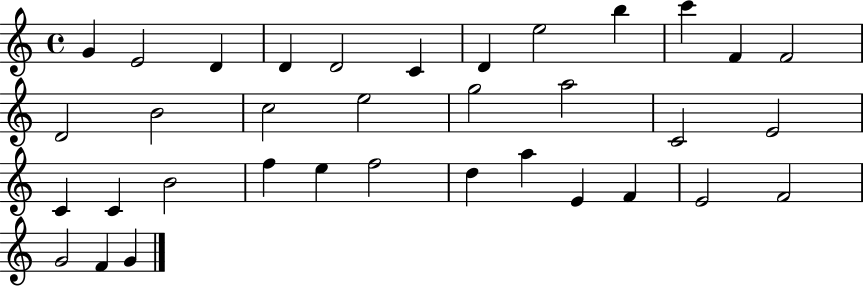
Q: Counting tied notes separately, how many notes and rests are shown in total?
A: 35